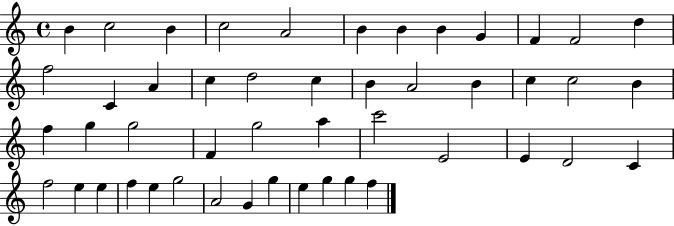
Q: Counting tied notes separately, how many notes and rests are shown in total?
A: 48